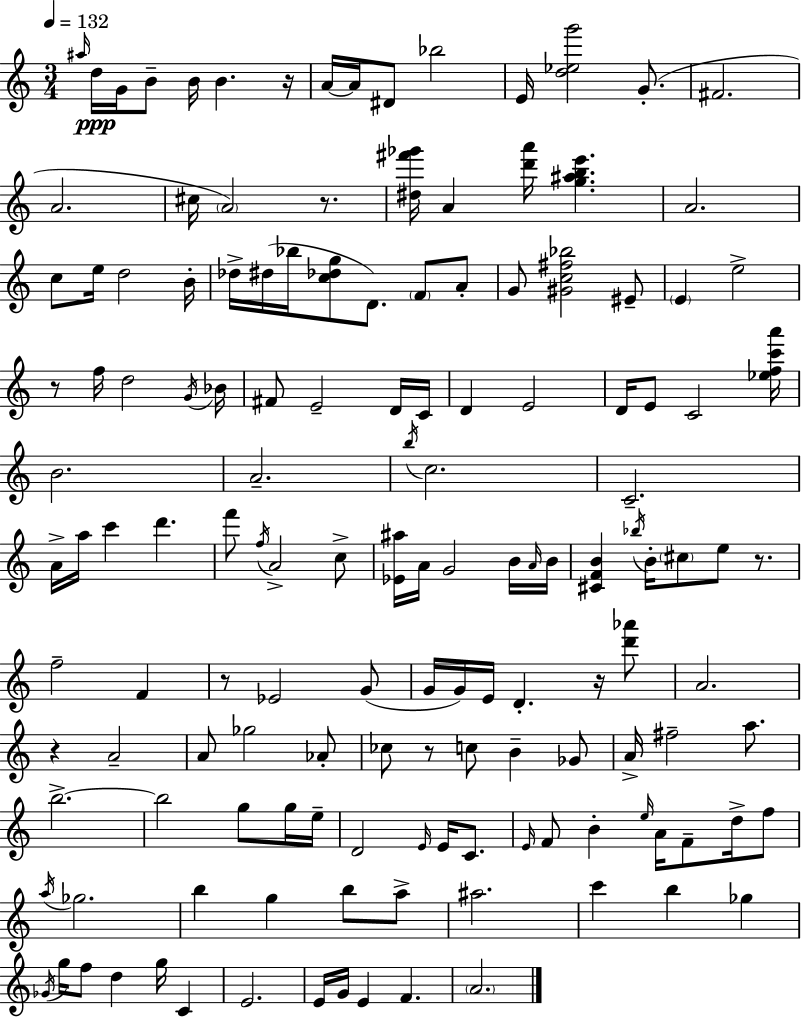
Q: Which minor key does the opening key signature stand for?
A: A minor